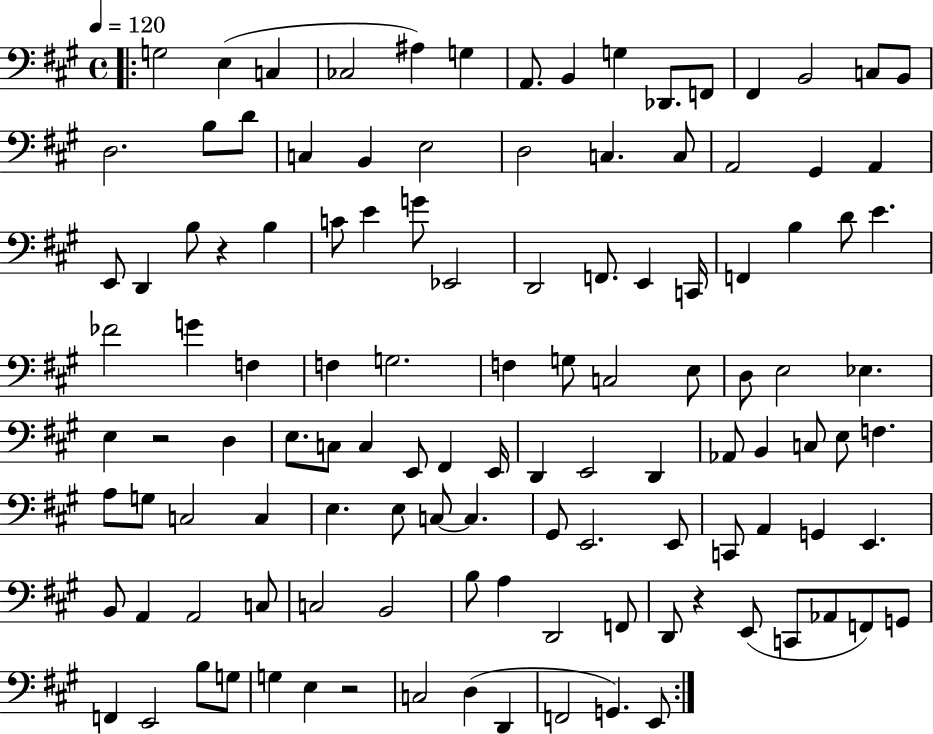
X:1
T:
M:C
L:1/8
Q:1/4=120
K:A clef=bass
|: =G,4 (E,2 =C,2 | _C,4 ^A,2) =G,2 | A,,3/2 B,,2 =G,2 _D,,3/2 =F,, | F,,2 B,,4 =C, B,, |
D,6 B, D | =C,2 B,,2 E,4 | D,4 =C,3 =C, | A,,4 G,,2 A,,2 |
E,, D,,2 B, z2 B,2 | =C E2 =G _E,,4 | D,,4 =F,,3/2 E,,2 =C,,/2 | =F,,2 B,2 D E3 |
_F4 =G2 =F,2 | =F,2 =G,6 | =F,2 =G, =C,4 E, | D, E,4 _E,3 |
E,2 z4 D,2 | E,3/2 =C, =C,2 E,, F,,2 E,,/2 | D,,2 E,,4 D,,2 | _A,, B,,2 =C, E, =F,3 |
A, =G, =C,4 =C,2 | E,3 E, =C,- =C,3 | G,, E,,6 E,, | =C,, A,,2 =G,,2 E,,3 |
B,, A,,2 A,,4 =C, | =C,4 B,,4 | B, A,2 D,,4 =F,, | D,, z2 (E,, =C,, _A,, =F,,) =G,, |
=F,,2 E,,4 B, =G, | =G,2 E,2 z4 | =C,4 (D,2 D,,2 | =F,,4 =G,,3) E,, :|